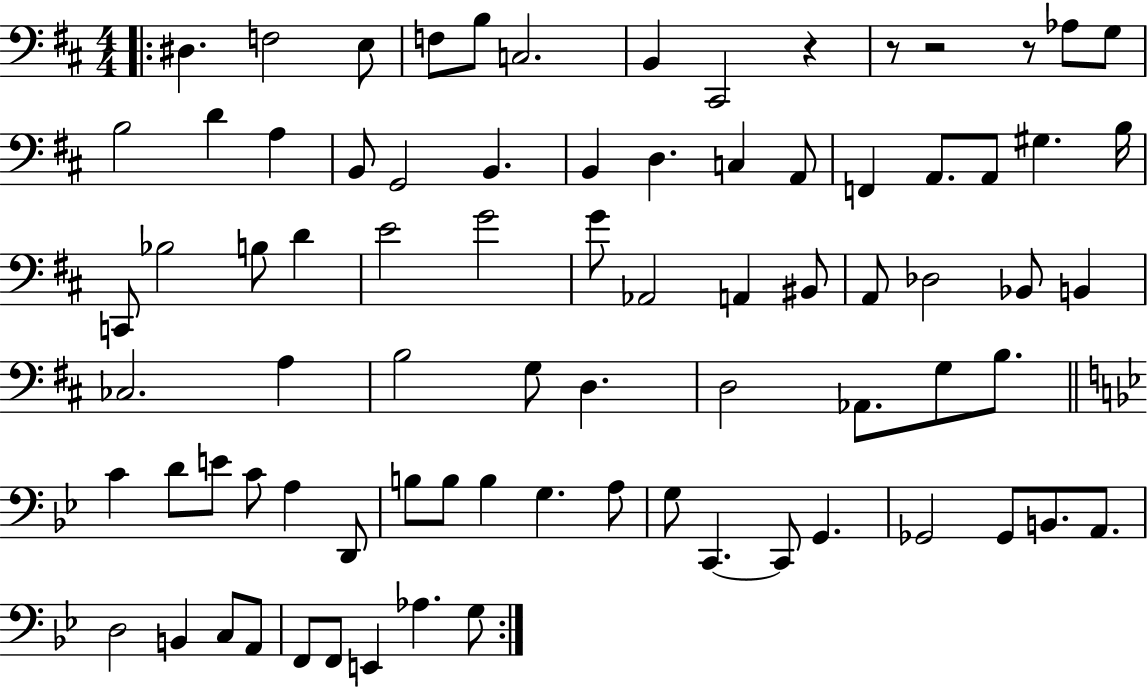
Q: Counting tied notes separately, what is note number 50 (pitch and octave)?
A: D4